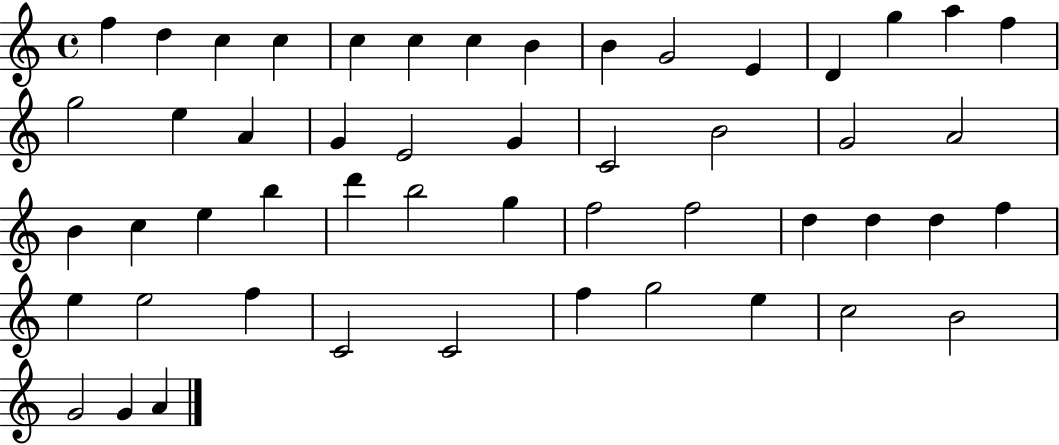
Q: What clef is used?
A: treble